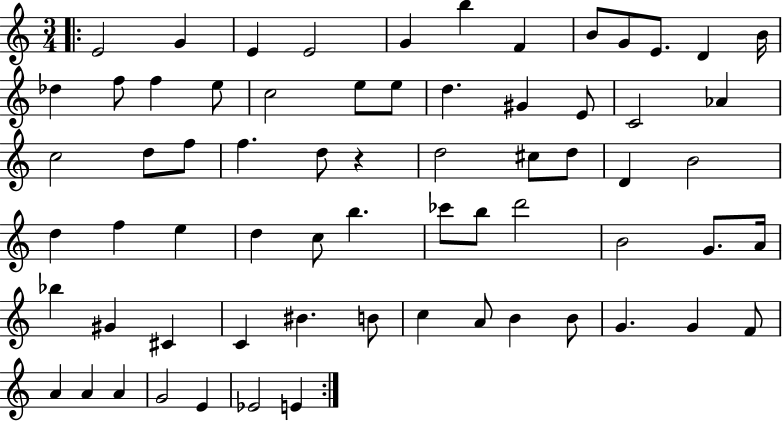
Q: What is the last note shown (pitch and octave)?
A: E4